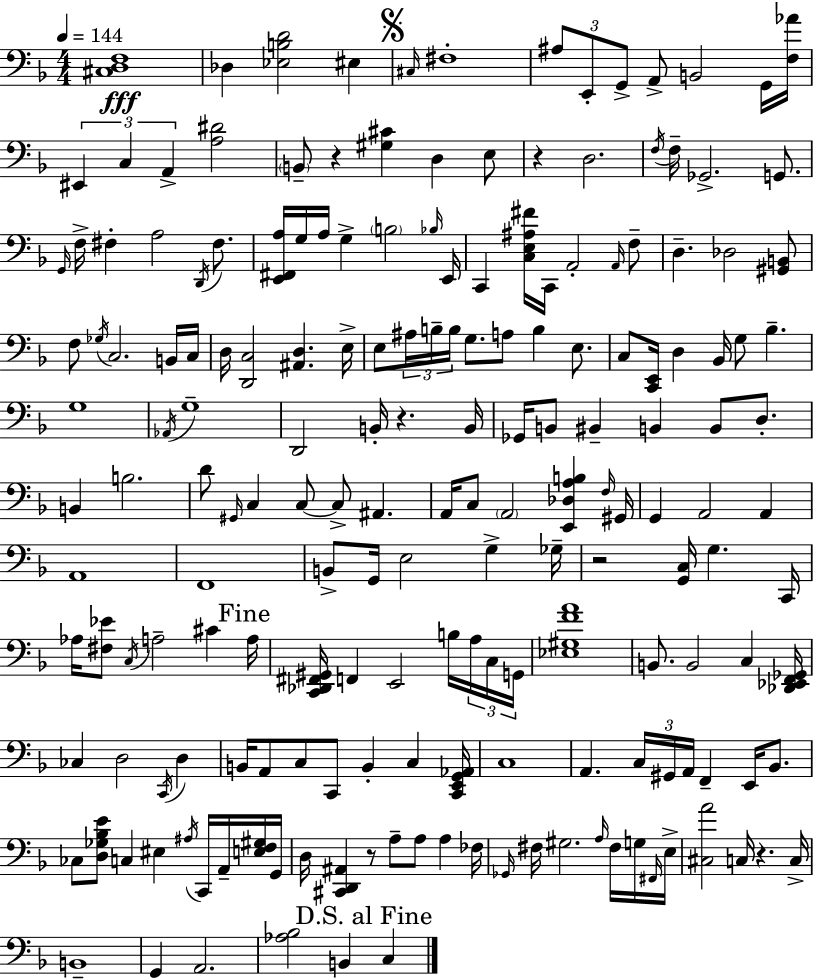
[C#3,D3,F3]/w Db3/q [Eb3,B3,D4]/h E#3/q {C#3/s} F#3/w 3(A#3/e E2/e G2/e) A2/e B2/h G2/s [F3,Ab4]/s 3(E#2/q C3/q A2/q) [A3,D#4]/h B2/e R/q [G#3,C#4]/q D3/q E3/e R/q D3/h. {F3/s} F3/s Gb2/h. G2/e. {G2/s} F3/s F#3/q A3/h {D2/s} F#3/e. [E2,F#2,A3]/s G3/s A3/s G3/q B3/h {Bb3/s} E2/s C2/q [C3,E3,A#3,F#4]/s C2/s A2/h {A2/s} F3/e D3/q. Db3/h [G#2,B2]/e F3/e {Gb3/s} C3/h. B2/s C3/s D3/s [D2,C3]/h [A#2,D3]/q. E3/s E3/e 3(A#3/s B3/s B3/s) G3/e. A3/e B3/q E3/e. C3/e [C2,E2]/s D3/q Bb2/s G3/e Bb3/q. G3/w {Ab2/s} G3/w D2/h B2/s R/q. B2/s Gb2/s B2/e B#2/q B2/q B2/e D3/e. B2/q B3/h. D4/e {G#2/s} C3/q C3/e C3/e A#2/q. A2/s C3/e A2/h [E2,Db3,A3,B3]/q {F3/s} G#2/s G2/q A2/h A2/q A2/w F2/w B2/e G2/s E3/h G3/q Gb3/s R/h [G2,C3]/s G3/q. C2/s Ab3/s [F#3,Eb4]/e {C3/s} A3/h C#4/q A3/s [C2,Db2,F#2,G#2]/s F2/q E2/h B3/s 3(A3/s C3/s G2/s) [Eb3,G#3,F4,A4]/w B2/e. B2/h C3/q [Db2,Eb2,F2,Gb2]/s Cb3/q D3/h {C2/s} D3/q B2/s A2/e C3/e C2/e B2/q C3/q [C2,E2,G2,Ab2]/s C3/w A2/q. 3(C3/s G#2/s A2/s) F2/q E2/s Bb2/e. Cb3/e [D3,Gb3,Bb3,E4]/e C3/q E#3/q {A#3/s} C2/s A2/s [E3,F3,G#3]/s G2/s D3/s [C#2,D2,A#2]/q R/e A3/e A3/e A3/q Fb3/s {Gb2/s} F#3/s G#3/h. {A3/s} F#3/s G3/s {F#2/s} E3/s [C#3,A4]/h C3/s R/q. C3/s B2/w G2/q A2/h. [Ab3,Bb3]/h B2/q C3/q